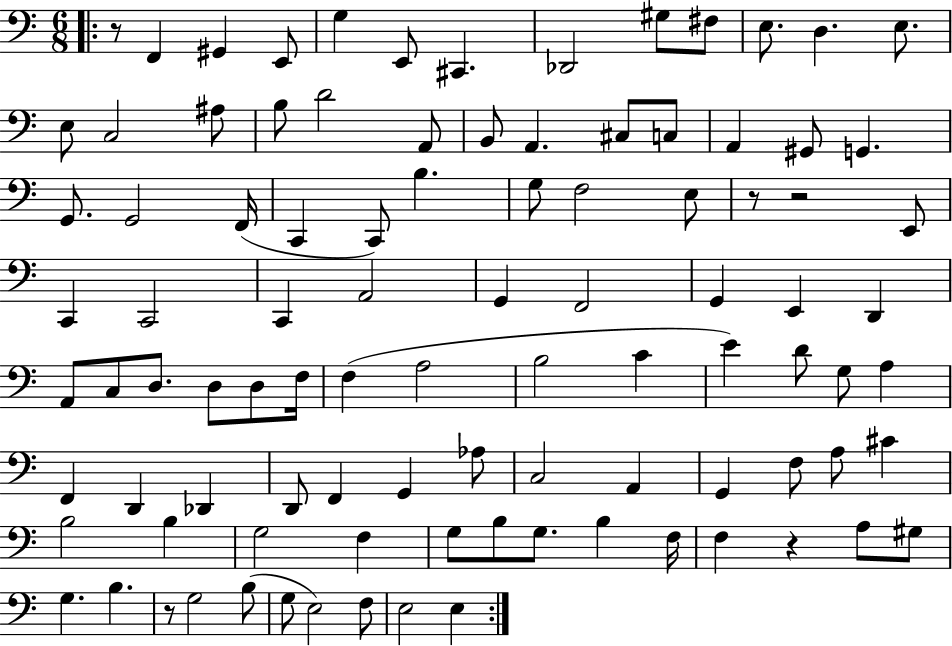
R/e F2/q G#2/q E2/e G3/q E2/e C#2/q. Db2/h G#3/e F#3/e E3/e. D3/q. E3/e. E3/e C3/h A#3/e B3/e D4/h A2/e B2/e A2/q. C#3/e C3/e A2/q G#2/e G2/q. G2/e. G2/h F2/s C2/q C2/e B3/q. G3/e F3/h E3/e R/e R/h E2/e C2/q C2/h C2/q A2/h G2/q F2/h G2/q E2/q D2/q A2/e C3/e D3/e. D3/e D3/e F3/s F3/q A3/h B3/h C4/q E4/q D4/e G3/e A3/q F2/q D2/q Db2/q D2/e F2/q G2/q Ab3/e C3/h A2/q G2/q F3/e A3/e C#4/q B3/h B3/q G3/h F3/q G3/e B3/e G3/e. B3/q F3/s F3/q R/q A3/e G#3/e G3/q. B3/q. R/e G3/h B3/e G3/e E3/h F3/e E3/h E3/q